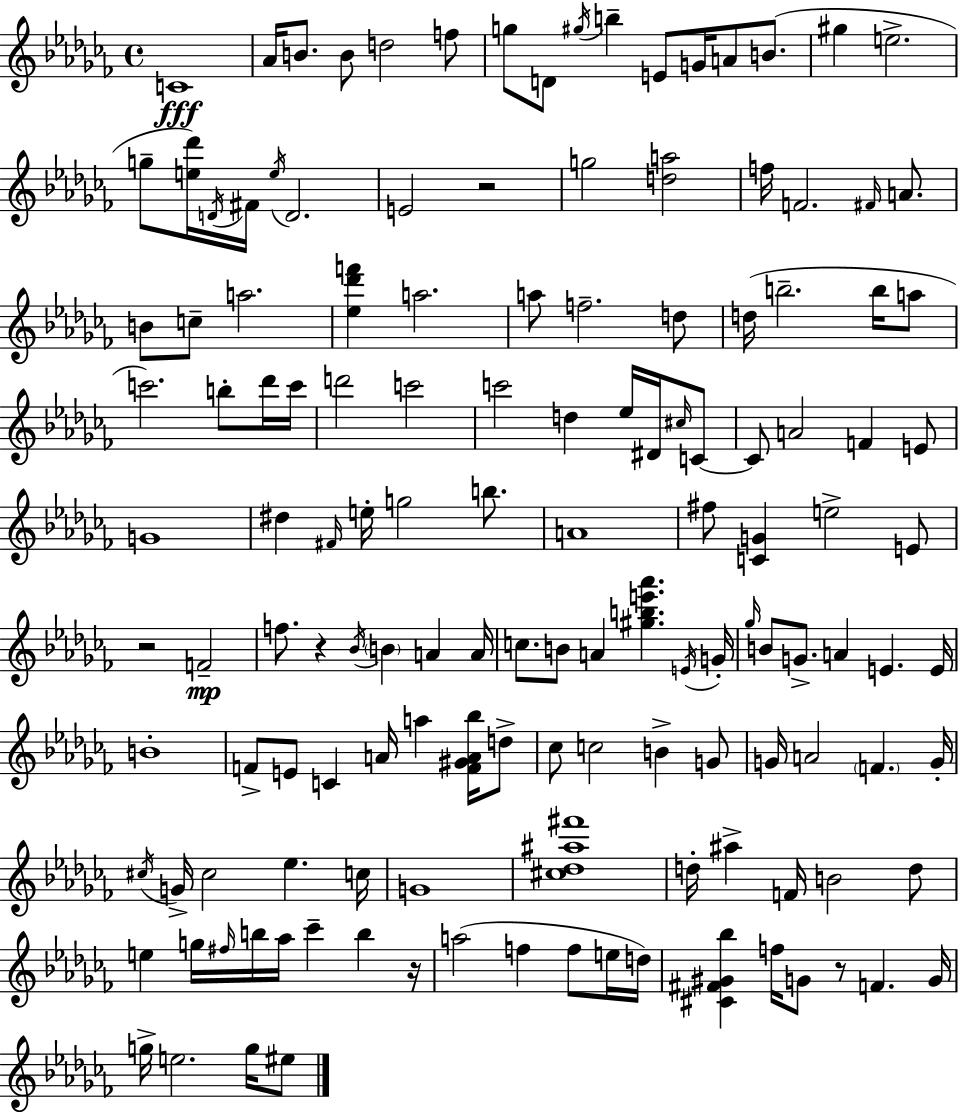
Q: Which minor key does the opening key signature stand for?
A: Ab minor